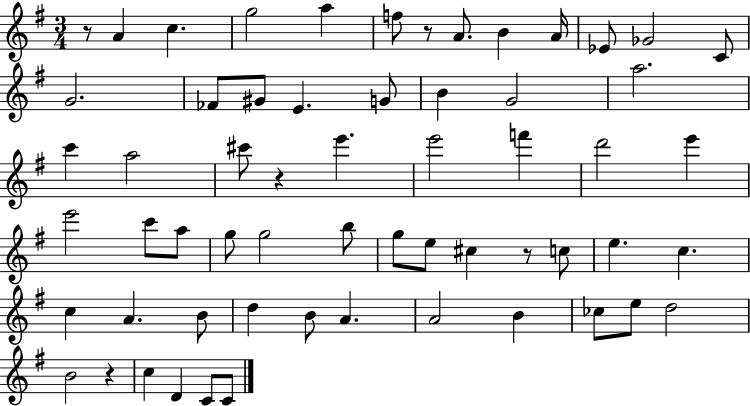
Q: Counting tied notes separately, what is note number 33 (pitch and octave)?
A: B5